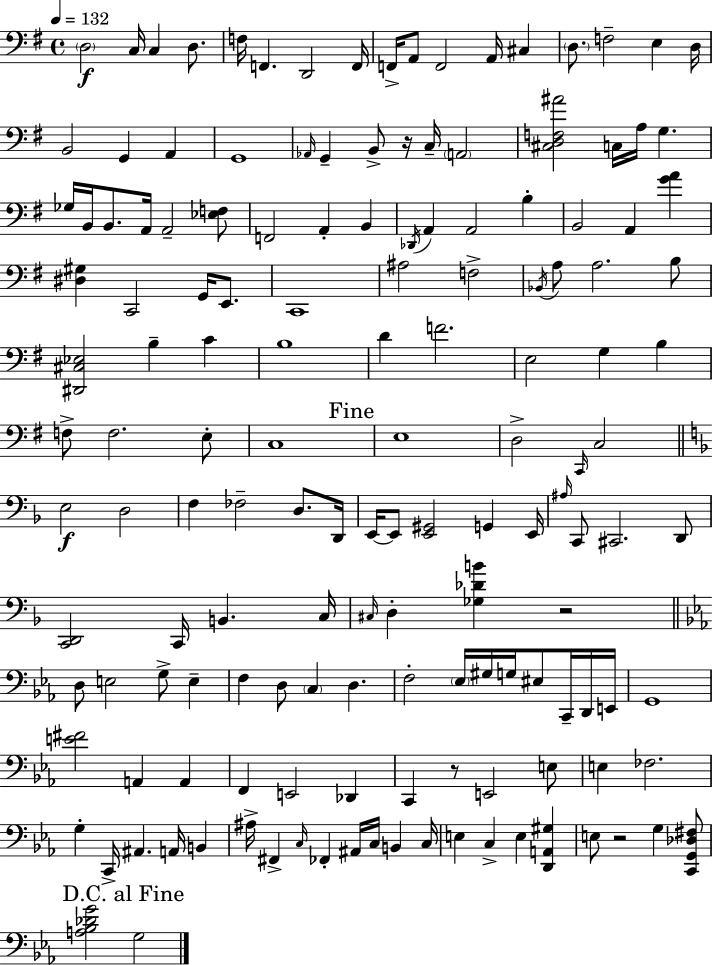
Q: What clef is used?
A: bass